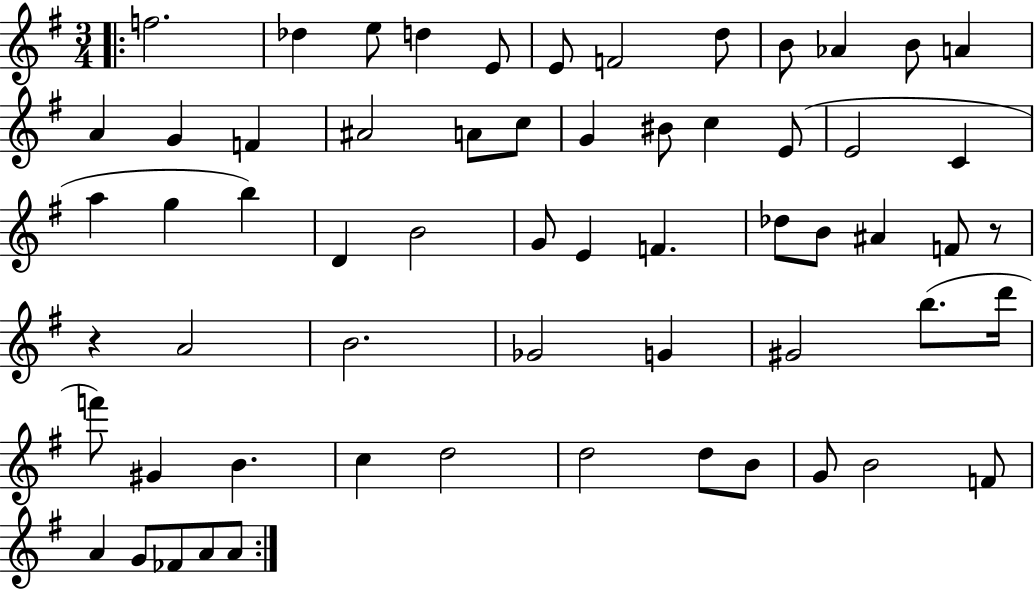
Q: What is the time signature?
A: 3/4